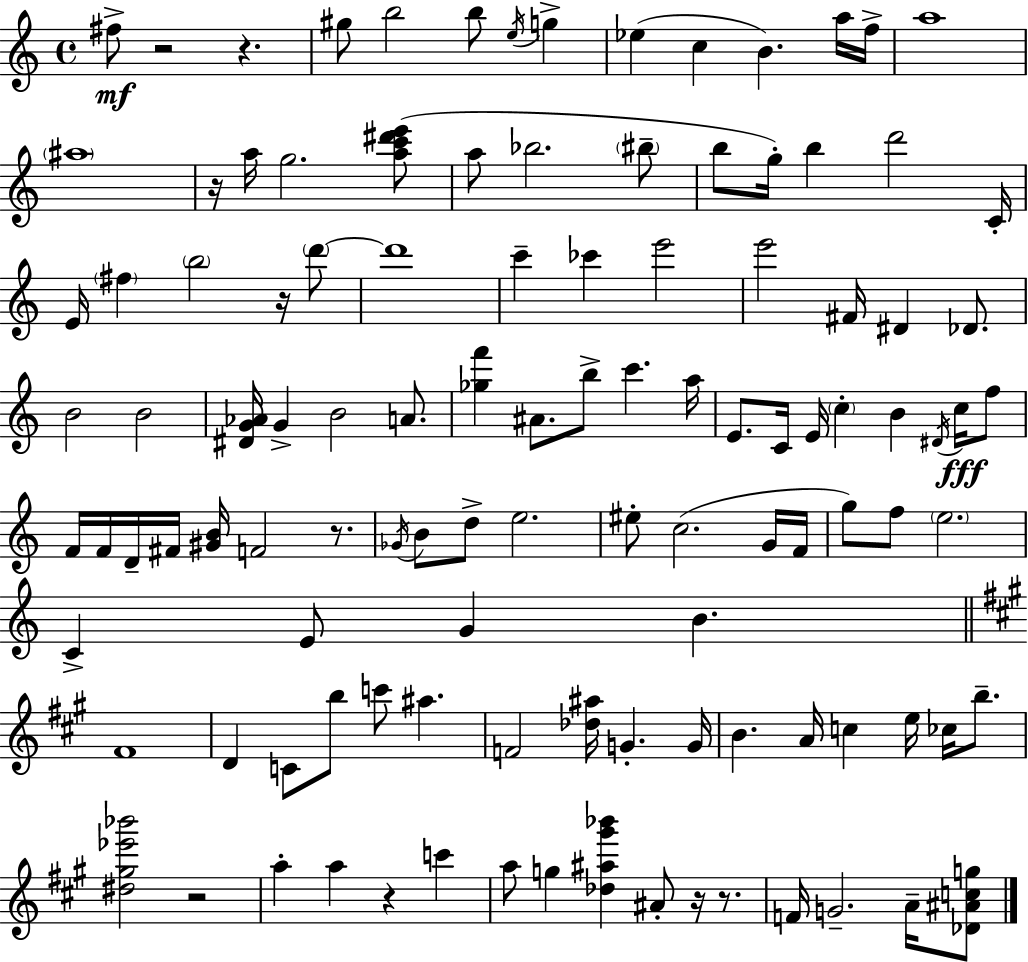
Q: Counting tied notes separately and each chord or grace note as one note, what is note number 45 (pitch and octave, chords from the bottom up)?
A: B5